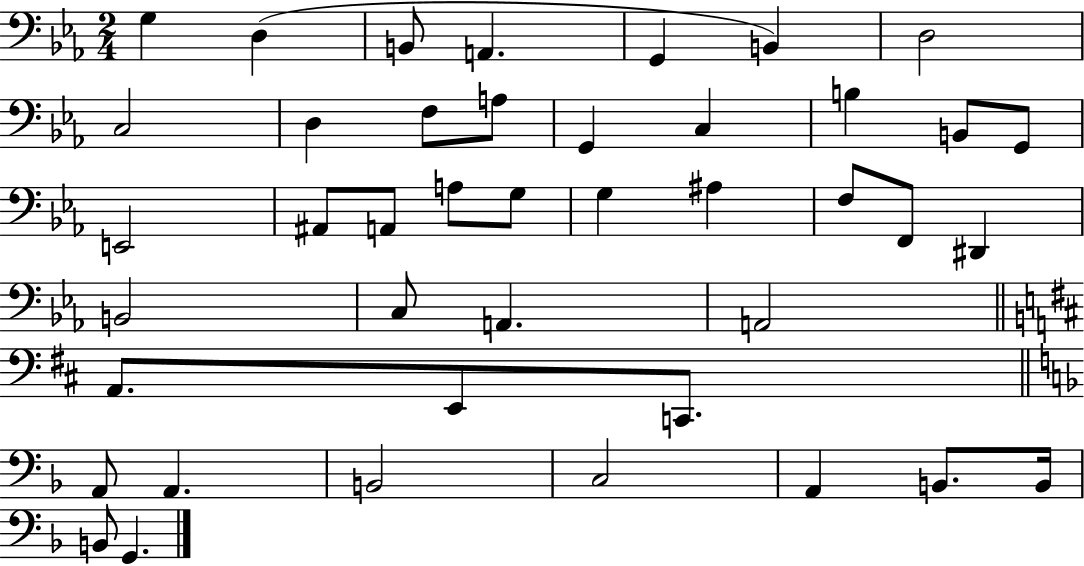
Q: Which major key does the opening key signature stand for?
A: Eb major